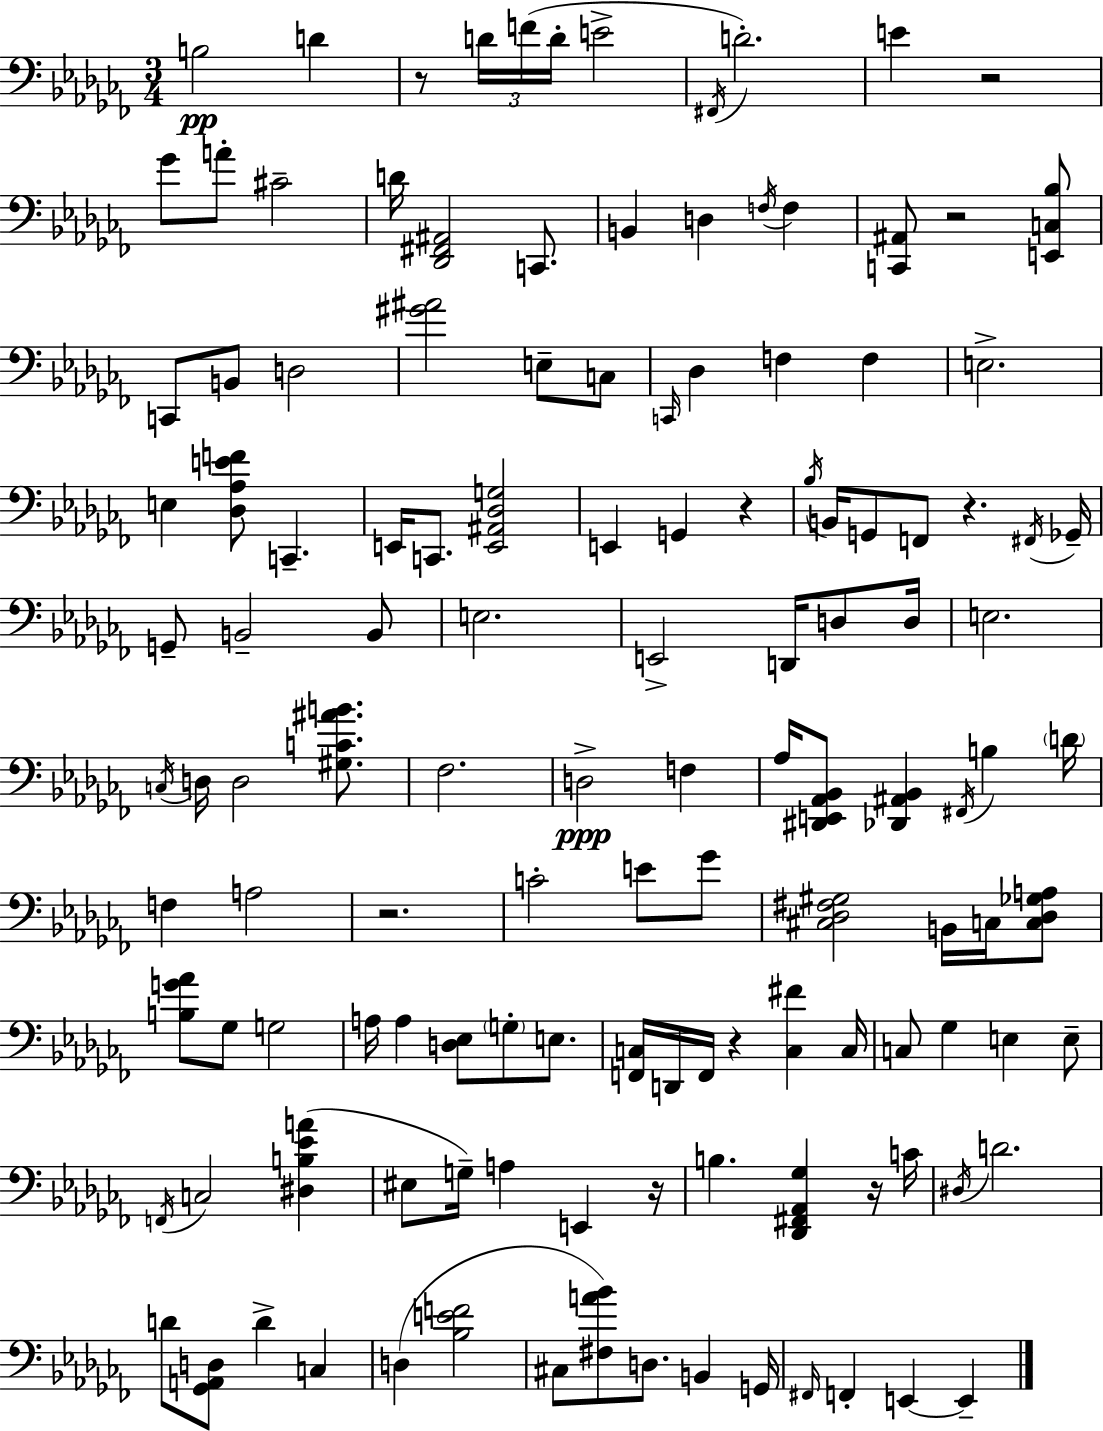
{
  \clef bass
  \numericTimeSignature
  \time 3/4
  \key aes \minor
  b2\pp d'4 | r8 \tuplet 3/2 { d'16 f'16( d'16-. } e'2-> | \acciaccatura { fis,16 } d'2.-.) | e'4 r2 | \break ges'8 a'8-. cis'2-- | d'16 <des, fis, ais,>2 c,8. | b,4 d4 \acciaccatura { f16 } f4 | <c, ais,>8 r2 <e, c bes>8 | \break c,8 b,8 d2 | <gis' ais'>2 e8-- c8 | \grace { c,16 } des4 f4 f4 | e2.-> | \break e4 <des aes e' f'>8 c,4.-- | e,16 c,8. <e, ais, des g>2 | e,4 g,4 r4 | \acciaccatura { bes16 } b,16 g,8 f,8 r4. \acciaccatura { fis,16 } ges,16-- | \break g,8-- b,2-- b,8 | e2. | e,2-> d,16 d8 d16 | e2. | \break \acciaccatura { c16 } d16 d2 <gis c' ais' b'>8. | fes2. | d2->\ppp f4 | aes16 <dis, e, aes, bes,>8 <des, ais, bes,>4 \acciaccatura { fis,16 } b4 \parenthesize d'16 | \break f4 a2 | r2. | c'2-. e'8 ges'8 | <cis des fis gis>2 b,16 c16 <c des ges a>8 | \break <b g' aes'>8 ges8 g2 | a16 a4 <d ees>8 \parenthesize g8-. e8. | <f, c>16 d,16 f,16 r4 <c fis'>4 c16 | c8 ges4 e4 e8-- | \break \acciaccatura { f,16 } c2 <dis b ees' a'>4( | eis8 g16--) a4 e,4 r16 | b4. <des, fis, aes, ges>4 r16 c'16 | \acciaccatura { dis16 } d'2. | \break d'8 <ges, a, d>8 d'4-> c4 | d4( <bes e' f'>2 | cis8 <fis a' bes'>8) d8. b,4 g,16 | \grace { fis,16 } f,4-. e,4~ e,4-- | \break \bar "|."
}